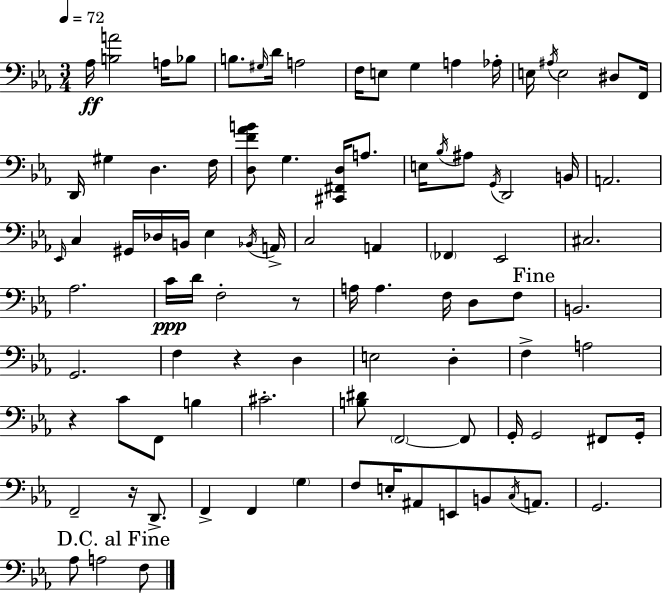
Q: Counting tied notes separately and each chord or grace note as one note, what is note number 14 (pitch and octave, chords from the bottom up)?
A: E3